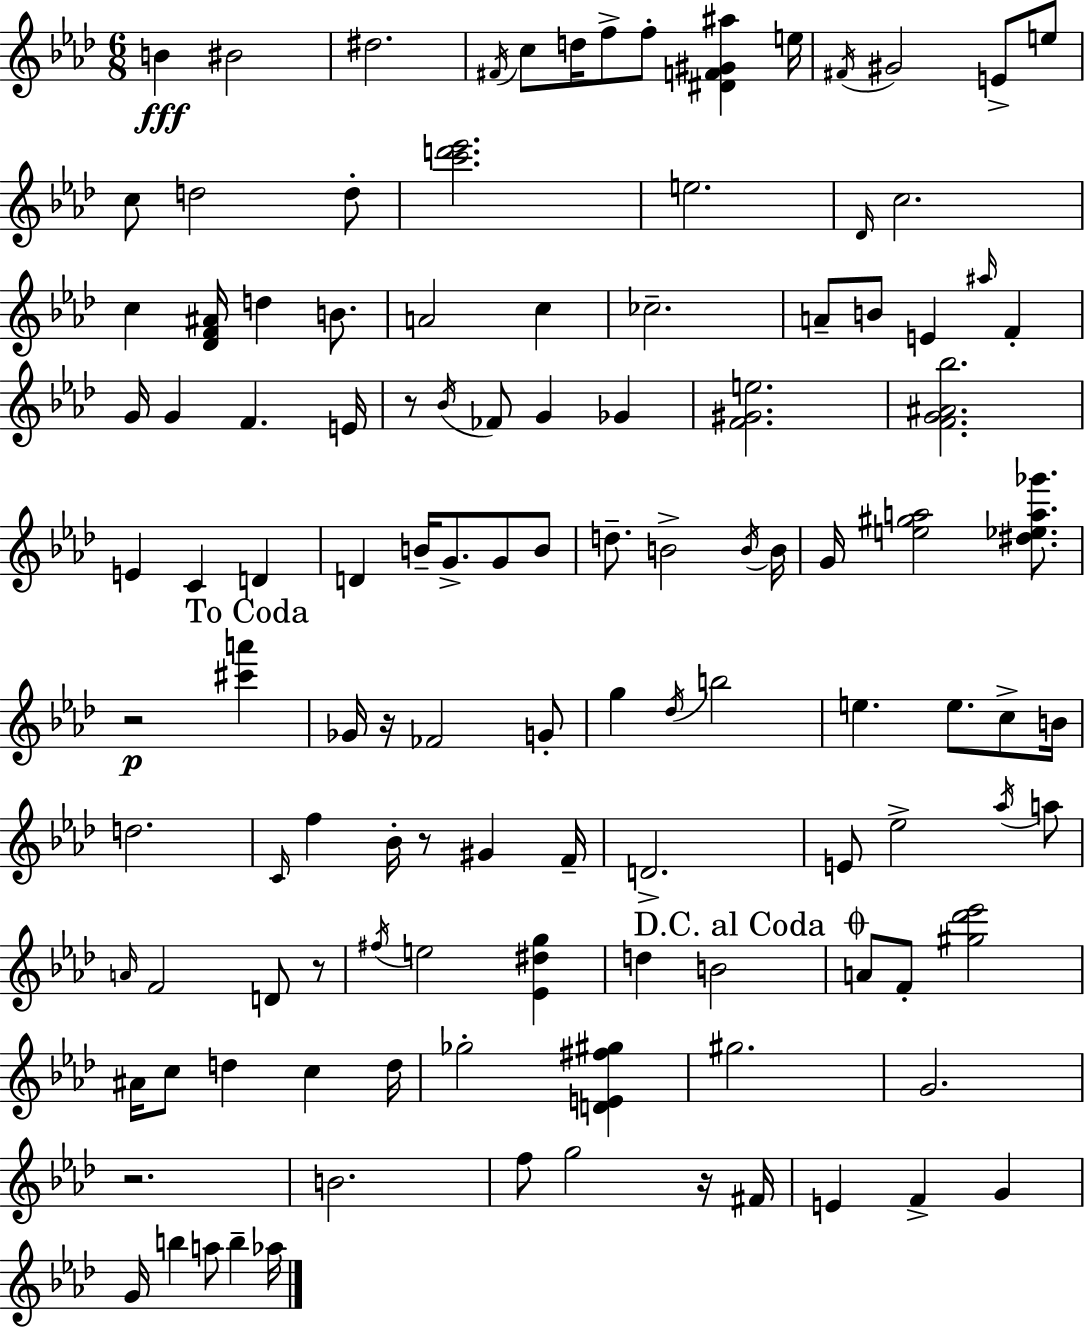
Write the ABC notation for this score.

X:1
T:
M:6/8
L:1/8
K:Ab
!fff!=B2 ^B4 | ^d6 | {/^F/2} c =d/2 !accent!=f .=f [^D=F^G^a]2 =e/2 | {/^F/2} ^G4 !accent!=E =e |
c =d4 .=d | [c'=d'e']6 | =e6 | {D/2} c6 |
c2 [DF^A]/2 =d2 =B3/2 | =A4 c2 | !tenuto!_c6 | !tenuto!=A =B =E2 {^a/2} .F2 |
G/2 G2 F3 =E/2 | z {/B/2} _F G2 _G2 | [F^G=e]6 | [FG^Ab]6 |
=E2 C2 =D2 | =D2 !tenuto!=B/2 !accent!G3/2 G =B | !tenuto!=d3/2 !accent!=B4 {/=B/2} =B/2 | G/2 [=e^g=a]4 [^d_e=a_g']3/2 |
!p!z4 [^c'=a']2 "^To Coda"| _G/2 z/2 _F4 .=G | g2 {/d/2} =b4 | =e3 =e3/2 !accent!c =B/2 |
=d6 | {C/2} f2 .B/2 z ^G2 !tenuto!F/2 | !accent!=D6 | =E !accent!_e4 {/a/2} =a |
{=A/2} F4 =D z | {/^f/2} =e4 [_E^dg]2 | =d2 =B4 "^D.C. al Coda"| !coda!=A .F [^gd'e']4 |
^A/2 c =d2 c2 =d/2 | ._g4 [=D=E^f^g]2 | ^g6 | G6 |
z6 | =B6 | f g4 z/2 ^F/2 | =E2 !accent!F2 G2 |
G/2 =b2 =a !tenuto!=b2 _a/2 |]